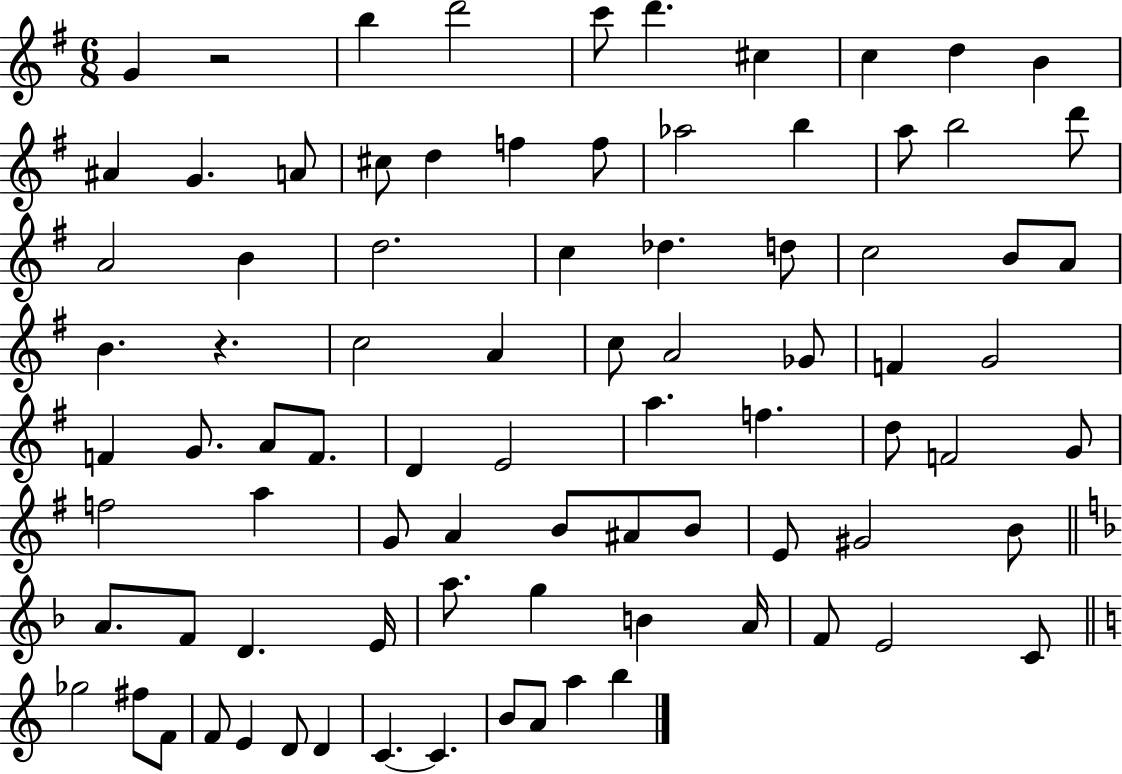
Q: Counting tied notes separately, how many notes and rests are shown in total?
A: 85